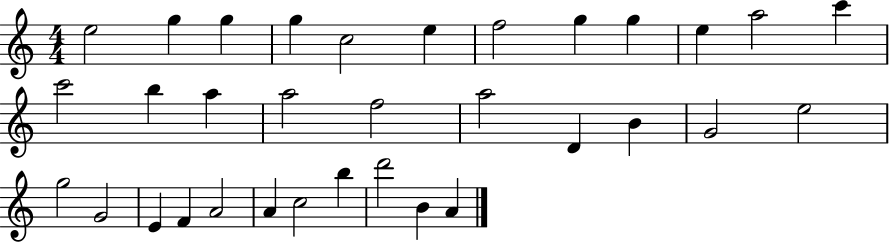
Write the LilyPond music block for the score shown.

{
  \clef treble
  \numericTimeSignature
  \time 4/4
  \key c \major
  e''2 g''4 g''4 | g''4 c''2 e''4 | f''2 g''4 g''4 | e''4 a''2 c'''4 | \break c'''2 b''4 a''4 | a''2 f''2 | a''2 d'4 b'4 | g'2 e''2 | \break g''2 g'2 | e'4 f'4 a'2 | a'4 c''2 b''4 | d'''2 b'4 a'4 | \break \bar "|."
}